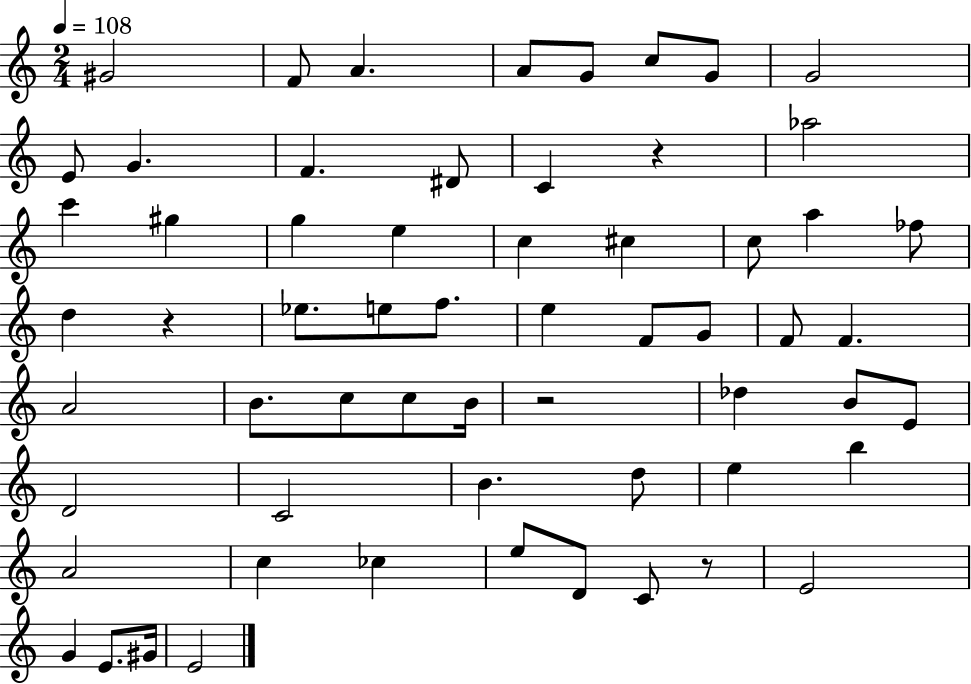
G#4/h F4/e A4/q. A4/e G4/e C5/e G4/e G4/h E4/e G4/q. F4/q. D#4/e C4/q R/q Ab5/h C6/q G#5/q G5/q E5/q C5/q C#5/q C5/e A5/q Fb5/e D5/q R/q Eb5/e. E5/e F5/e. E5/q F4/e G4/e F4/e F4/q. A4/h B4/e. C5/e C5/e B4/s R/h Db5/q B4/e E4/e D4/h C4/h B4/q. D5/e E5/q B5/q A4/h C5/q Cb5/q E5/e D4/e C4/e R/e E4/h G4/q E4/e. G#4/s E4/h